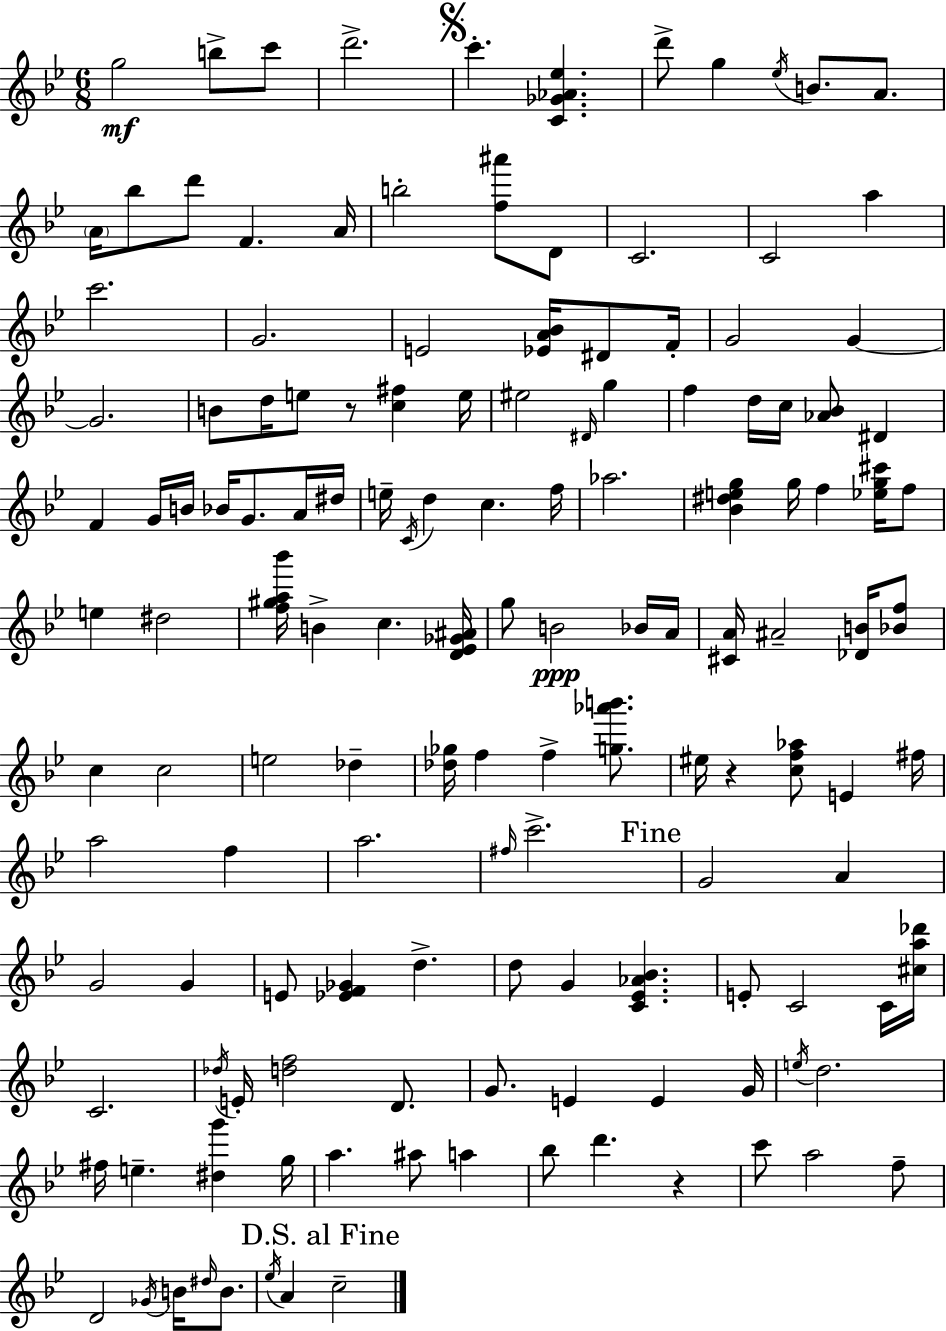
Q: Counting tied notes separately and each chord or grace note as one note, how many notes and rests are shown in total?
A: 141